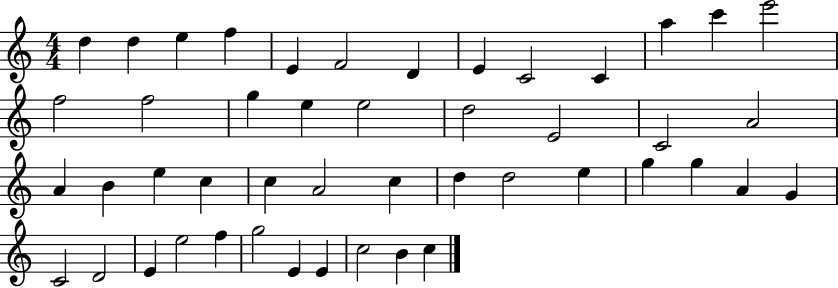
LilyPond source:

{
  \clef treble
  \numericTimeSignature
  \time 4/4
  \key c \major
  d''4 d''4 e''4 f''4 | e'4 f'2 d'4 | e'4 c'2 c'4 | a''4 c'''4 e'''2 | \break f''2 f''2 | g''4 e''4 e''2 | d''2 e'2 | c'2 a'2 | \break a'4 b'4 e''4 c''4 | c''4 a'2 c''4 | d''4 d''2 e''4 | g''4 g''4 a'4 g'4 | \break c'2 d'2 | e'4 e''2 f''4 | g''2 e'4 e'4 | c''2 b'4 c''4 | \break \bar "|."
}